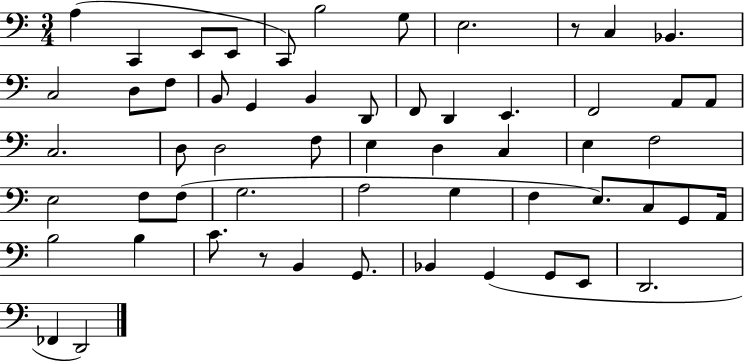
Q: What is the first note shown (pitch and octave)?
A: A3